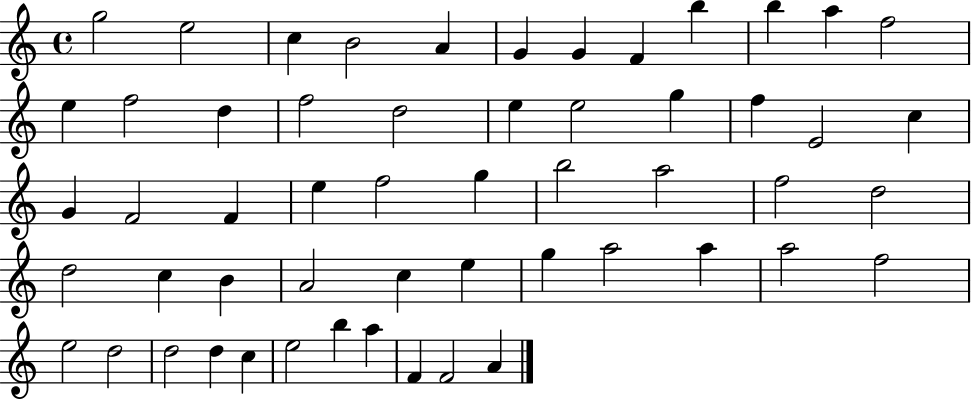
G5/h E5/h C5/q B4/h A4/q G4/q G4/q F4/q B5/q B5/q A5/q F5/h E5/q F5/h D5/q F5/h D5/h E5/q E5/h G5/q F5/q E4/h C5/q G4/q F4/h F4/q E5/q F5/h G5/q B5/h A5/h F5/h D5/h D5/h C5/q B4/q A4/h C5/q E5/q G5/q A5/h A5/q A5/h F5/h E5/h D5/h D5/h D5/q C5/q E5/h B5/q A5/q F4/q F4/h A4/q